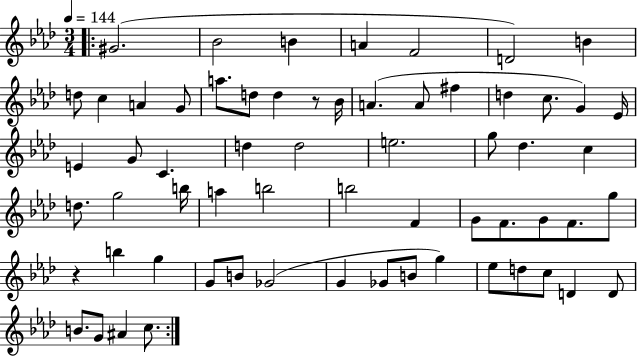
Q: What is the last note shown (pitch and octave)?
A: C5